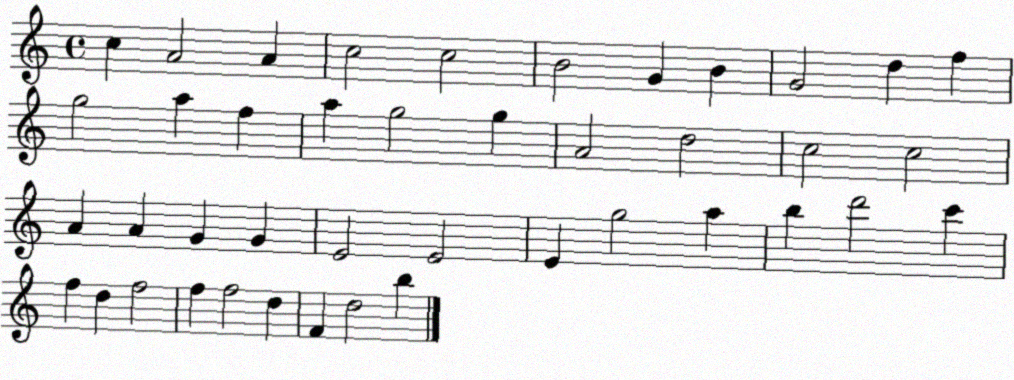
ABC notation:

X:1
T:
M:C
L:1/8
K:C
c2 A4 A2 | c4 c4 | B4 G2 B2 | G4 d2 f2 |
g4 a2 f2 | a2 g4 g2 | A4 d4 | c4 c4 |
A2 A2 G2 G2 | E4 E4 | E2 g4 a2 | b2 d'4 c'2 |
f2 d2 f4 | f2 f4 d2 | F2 d4 b2 |]